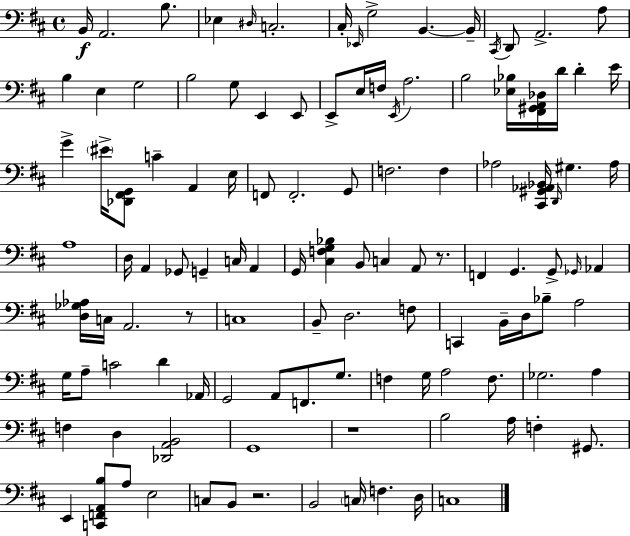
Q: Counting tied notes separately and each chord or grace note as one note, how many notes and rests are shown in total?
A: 116